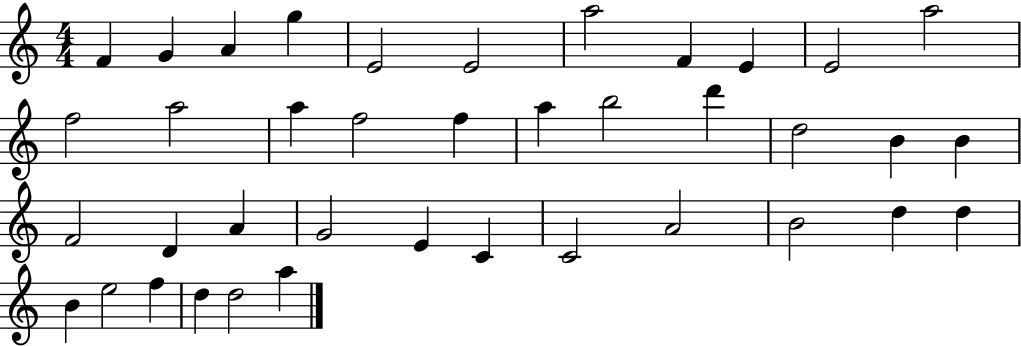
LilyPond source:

{
  \clef treble
  \numericTimeSignature
  \time 4/4
  \key c \major
  f'4 g'4 a'4 g''4 | e'2 e'2 | a''2 f'4 e'4 | e'2 a''2 | \break f''2 a''2 | a''4 f''2 f''4 | a''4 b''2 d'''4 | d''2 b'4 b'4 | \break f'2 d'4 a'4 | g'2 e'4 c'4 | c'2 a'2 | b'2 d''4 d''4 | \break b'4 e''2 f''4 | d''4 d''2 a''4 | \bar "|."
}